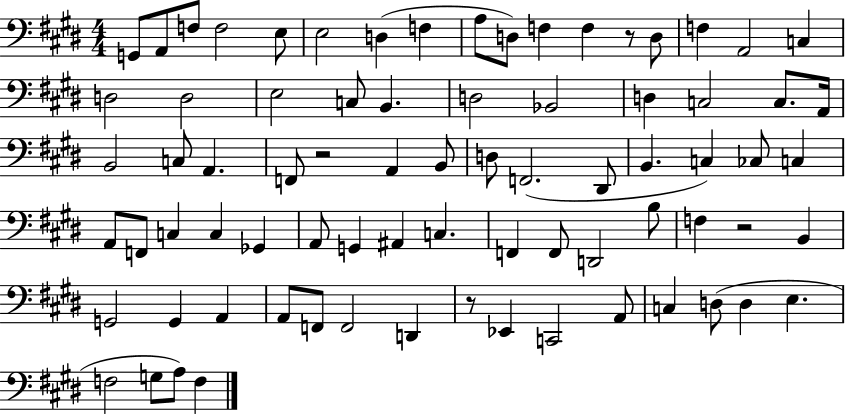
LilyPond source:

{
  \clef bass
  \numericTimeSignature
  \time 4/4
  \key e \major
  g,8 a,8 f8 f2 e8 | e2 d4( f4 | a8 d8) f4 f4 r8 d8 | f4 a,2 c4 | \break d2 d2 | e2 c8 b,4. | d2 bes,2 | d4 c2 c8. a,16 | \break b,2 c8 a,4. | f,8 r2 a,4 b,8 | d8 f,2.( dis,8 | b,4. c4) ces8 c4 | \break a,8 f,8 c4 c4 ges,4 | a,8 g,4 ais,4 c4. | f,4 f,8 d,2 b8 | f4 r2 b,4 | \break g,2 g,4 a,4 | a,8 f,8 f,2 d,4 | r8 ees,4 c,2 a,8 | c4 d8( d4 e4. | \break f2 g8 a8) f4 | \bar "|."
}